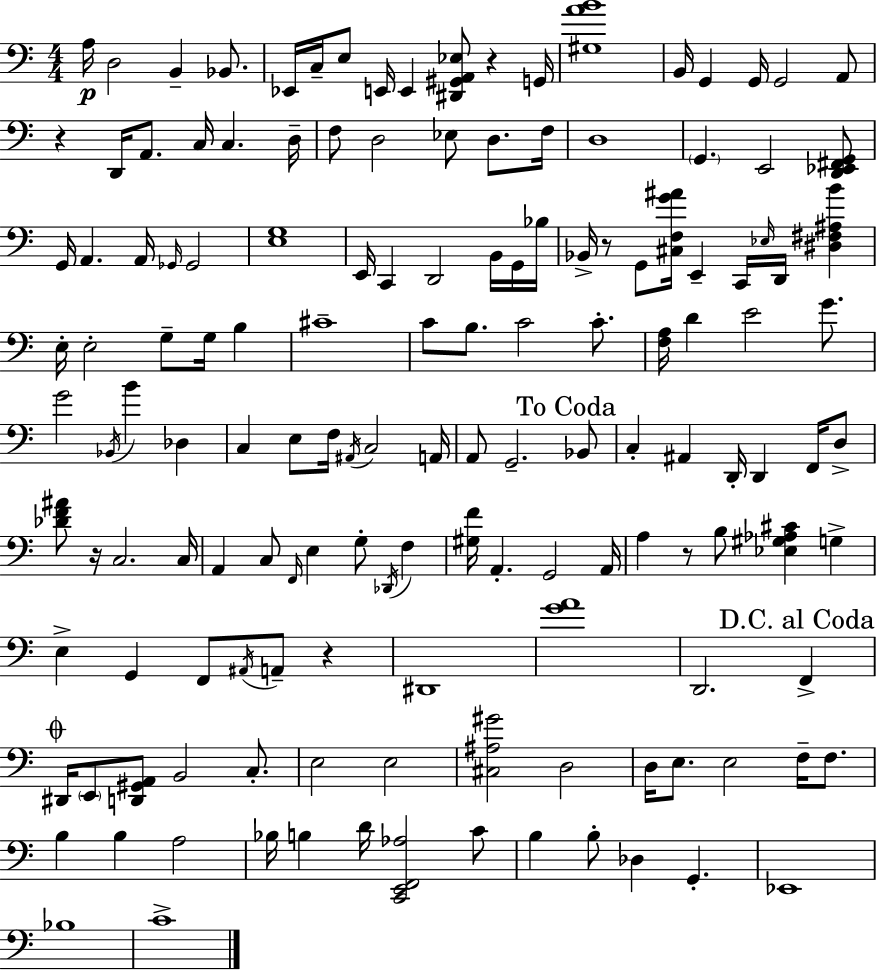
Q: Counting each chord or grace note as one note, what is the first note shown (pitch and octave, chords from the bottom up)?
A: A3